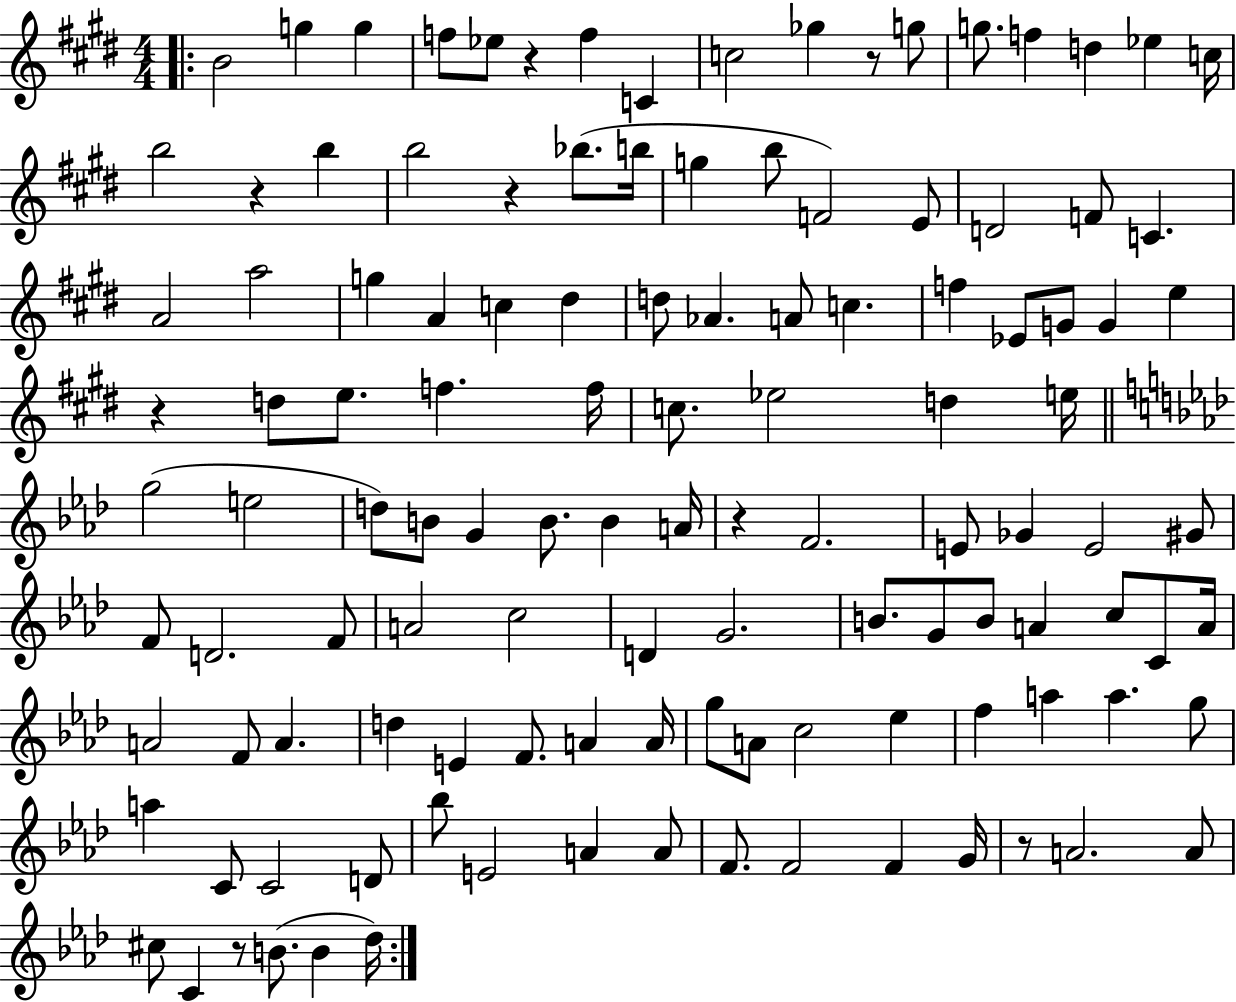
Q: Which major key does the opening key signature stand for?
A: E major